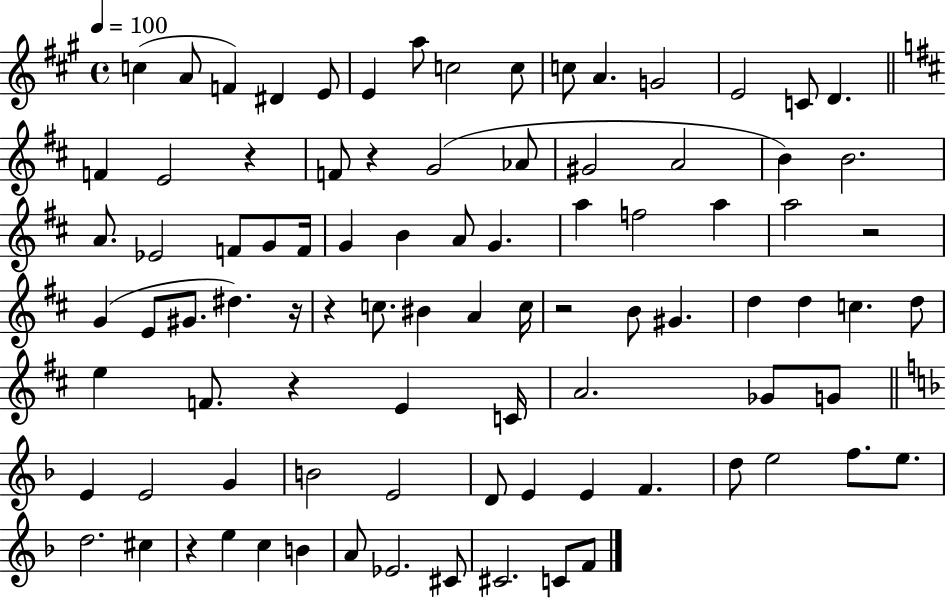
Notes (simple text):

C5/q A4/e F4/q D#4/q E4/e E4/q A5/e C5/h C5/e C5/e A4/q. G4/h E4/h C4/e D4/q. F4/q E4/h R/q F4/e R/q G4/h Ab4/e G#4/h A4/h B4/q B4/h. A4/e. Eb4/h F4/e G4/e F4/s G4/q B4/q A4/e G4/q. A5/q F5/h A5/q A5/h R/h G4/q E4/e G#4/e. D#5/q. R/s R/q C5/e. B#4/q A4/q C5/s R/h B4/e G#4/q. D5/q D5/q C5/q. D5/e E5/q F4/e. R/q E4/q C4/s A4/h. Gb4/e G4/e E4/q E4/h G4/q B4/h E4/h D4/e E4/q E4/q F4/q. D5/e E5/h F5/e. E5/e. D5/h. C#5/q R/q E5/q C5/q B4/q A4/e Eb4/h. C#4/e C#4/h. C4/e F4/e